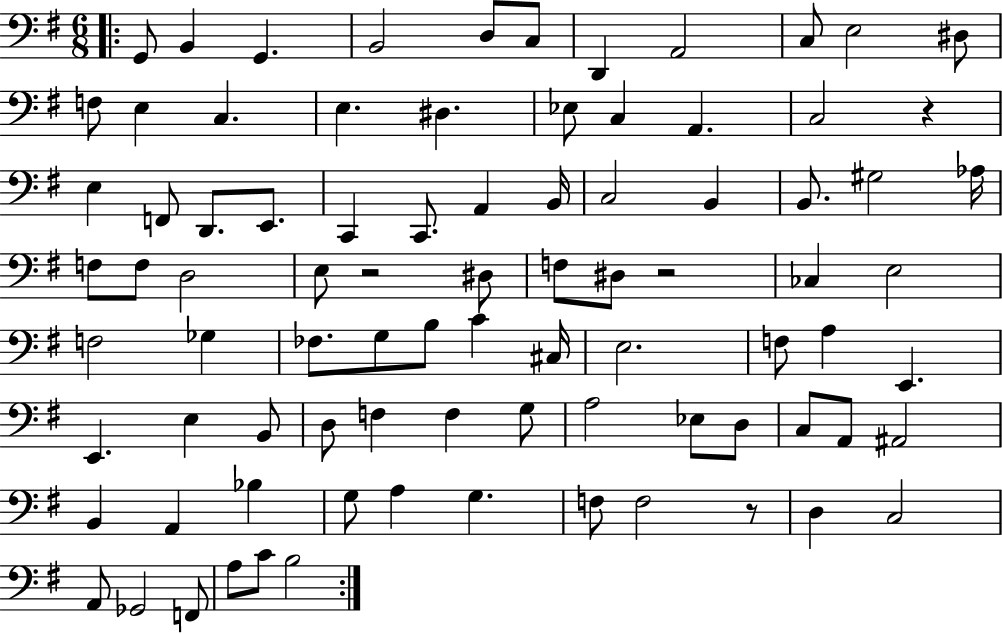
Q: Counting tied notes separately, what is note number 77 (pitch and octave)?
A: A2